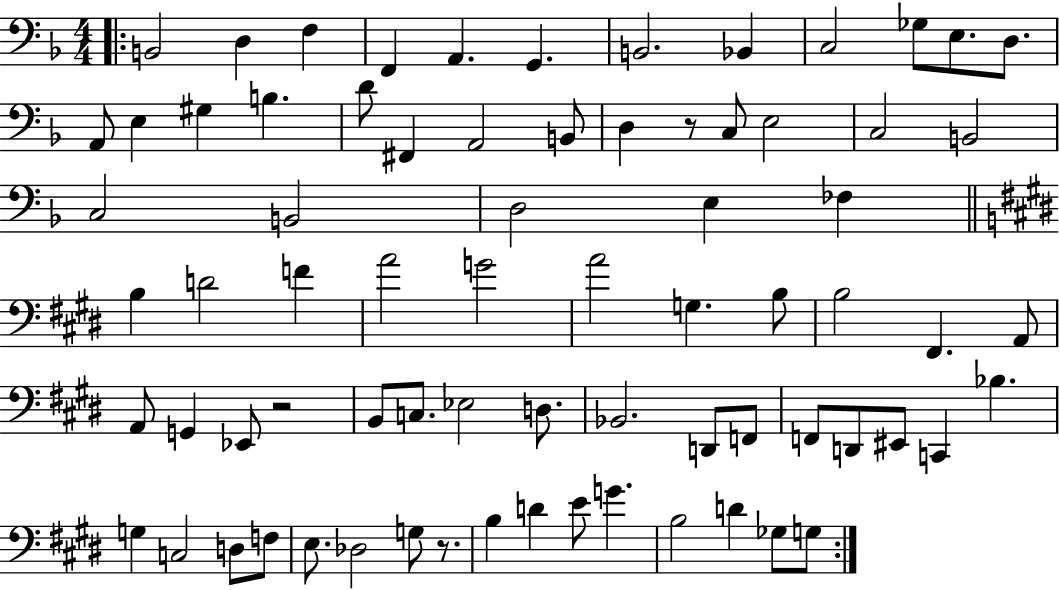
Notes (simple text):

B2/h D3/q F3/q F2/q A2/q. G2/q. B2/h. Bb2/q C3/h Gb3/e E3/e. D3/e. A2/e E3/q G#3/q B3/q. D4/e F#2/q A2/h B2/e D3/q R/e C3/e E3/h C3/h B2/h C3/h B2/h D3/h E3/q Fb3/q B3/q D4/h F4/q A4/h G4/h A4/h G3/q. B3/e B3/h F#2/q. A2/e A2/e G2/q Eb2/e R/h B2/e C3/e. Eb3/h D3/e. Bb2/h. D2/e F2/e F2/e D2/e E#2/e C2/q Bb3/q. G3/q C3/h D3/e F3/e E3/e. Db3/h G3/e R/e. B3/q D4/q E4/e G4/q. B3/h D4/q Gb3/e G3/e